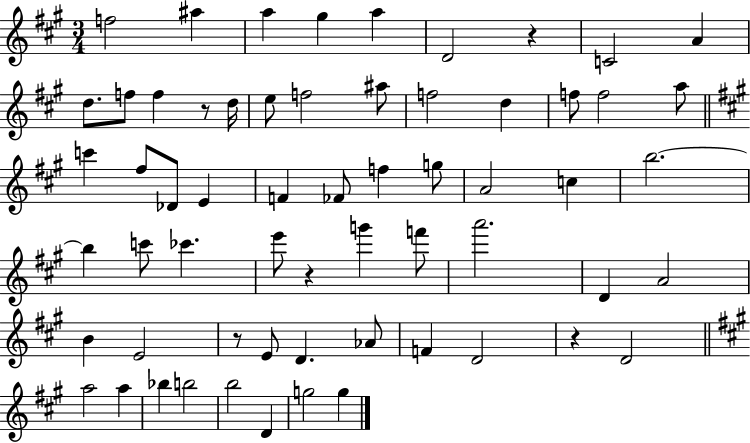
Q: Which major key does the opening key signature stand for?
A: A major